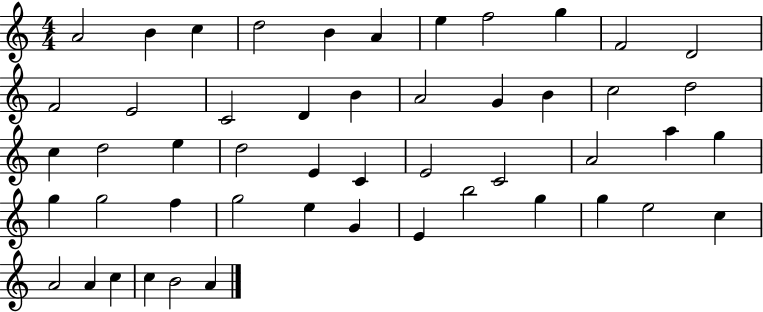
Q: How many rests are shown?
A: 0